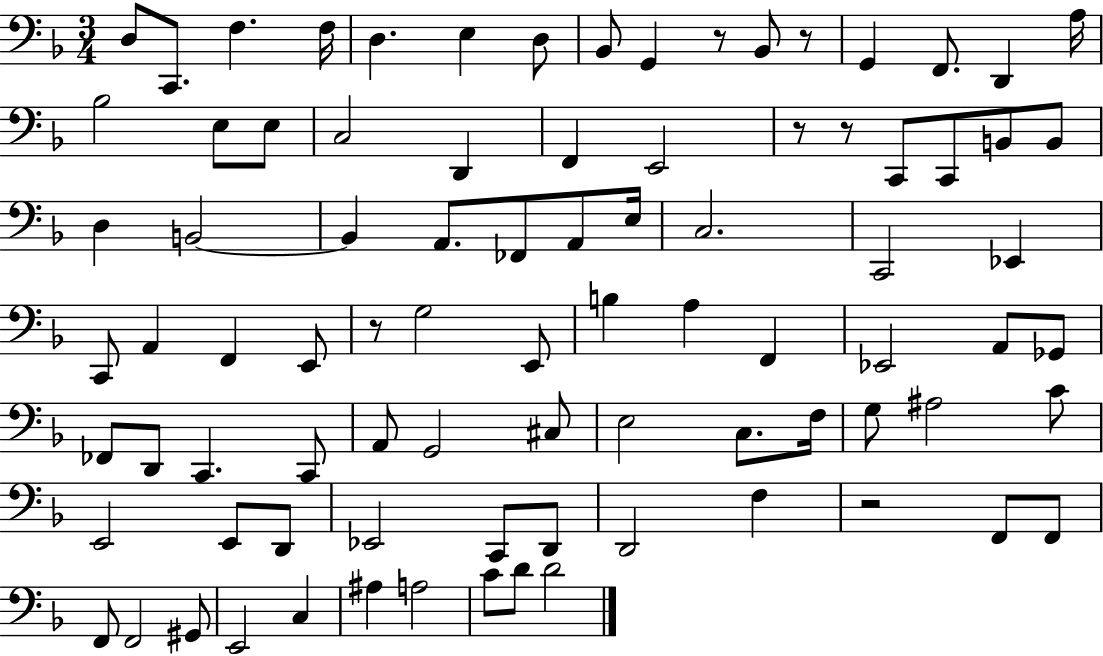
{
  \clef bass
  \numericTimeSignature
  \time 3/4
  \key f \major
  d8 c,8. f4. f16 | d4. e4 d8 | bes,8 g,4 r8 bes,8 r8 | g,4 f,8. d,4 a16 | \break bes2 e8 e8 | c2 d,4 | f,4 e,2 | r8 r8 c,8 c,8 b,8 b,8 | \break d4 b,2~ | b,4 a,8. fes,8 a,8 e16 | c2. | c,2 ees,4 | \break c,8 a,4 f,4 e,8 | r8 g2 e,8 | b4 a4 f,4 | ees,2 a,8 ges,8 | \break fes,8 d,8 c,4. c,8 | a,8 g,2 cis8 | e2 c8. f16 | g8 ais2 c'8 | \break e,2 e,8 d,8 | ees,2 c,8 d,8 | d,2 f4 | r2 f,8 f,8 | \break f,8 f,2 gis,8 | e,2 c4 | ais4 a2 | c'8 d'8 d'2 | \break \bar "|."
}